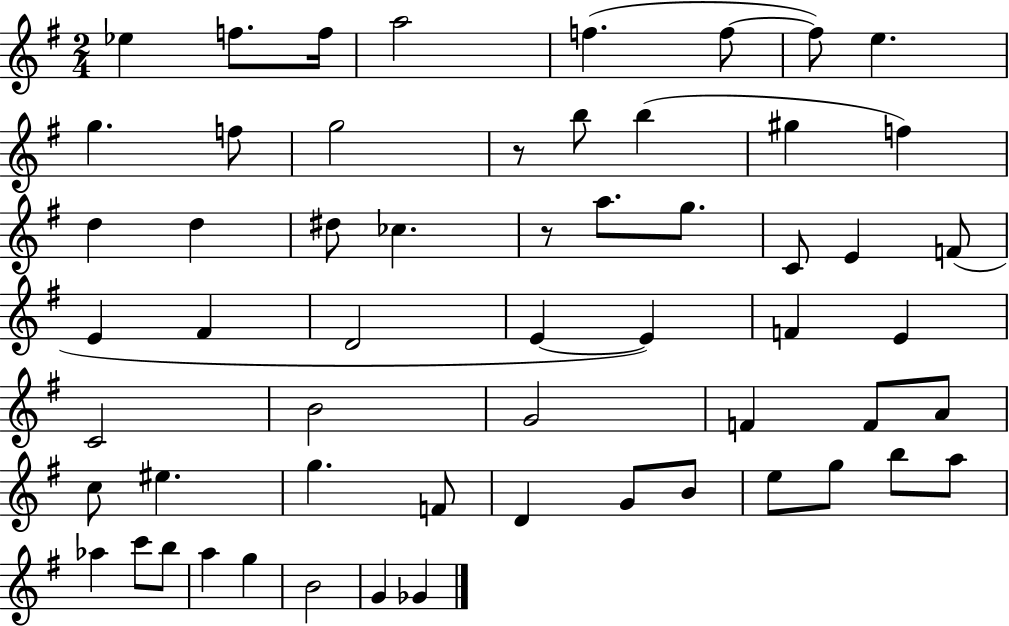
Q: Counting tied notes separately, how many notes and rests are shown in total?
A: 58